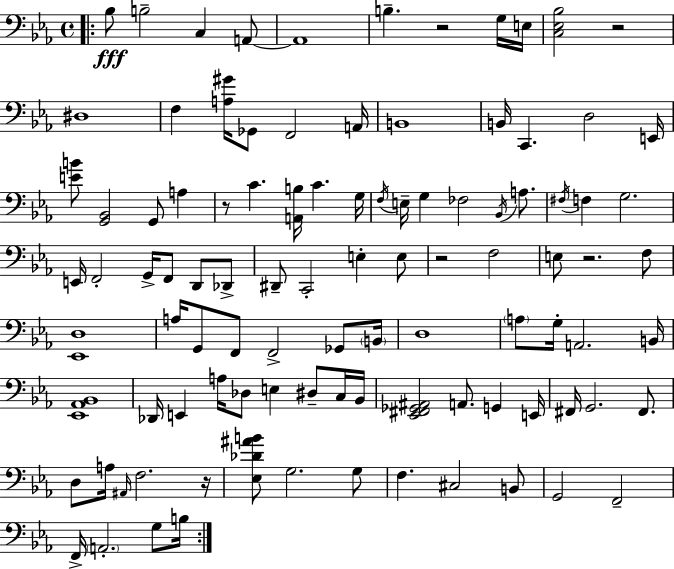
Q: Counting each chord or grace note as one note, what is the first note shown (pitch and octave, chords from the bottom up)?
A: Bb3